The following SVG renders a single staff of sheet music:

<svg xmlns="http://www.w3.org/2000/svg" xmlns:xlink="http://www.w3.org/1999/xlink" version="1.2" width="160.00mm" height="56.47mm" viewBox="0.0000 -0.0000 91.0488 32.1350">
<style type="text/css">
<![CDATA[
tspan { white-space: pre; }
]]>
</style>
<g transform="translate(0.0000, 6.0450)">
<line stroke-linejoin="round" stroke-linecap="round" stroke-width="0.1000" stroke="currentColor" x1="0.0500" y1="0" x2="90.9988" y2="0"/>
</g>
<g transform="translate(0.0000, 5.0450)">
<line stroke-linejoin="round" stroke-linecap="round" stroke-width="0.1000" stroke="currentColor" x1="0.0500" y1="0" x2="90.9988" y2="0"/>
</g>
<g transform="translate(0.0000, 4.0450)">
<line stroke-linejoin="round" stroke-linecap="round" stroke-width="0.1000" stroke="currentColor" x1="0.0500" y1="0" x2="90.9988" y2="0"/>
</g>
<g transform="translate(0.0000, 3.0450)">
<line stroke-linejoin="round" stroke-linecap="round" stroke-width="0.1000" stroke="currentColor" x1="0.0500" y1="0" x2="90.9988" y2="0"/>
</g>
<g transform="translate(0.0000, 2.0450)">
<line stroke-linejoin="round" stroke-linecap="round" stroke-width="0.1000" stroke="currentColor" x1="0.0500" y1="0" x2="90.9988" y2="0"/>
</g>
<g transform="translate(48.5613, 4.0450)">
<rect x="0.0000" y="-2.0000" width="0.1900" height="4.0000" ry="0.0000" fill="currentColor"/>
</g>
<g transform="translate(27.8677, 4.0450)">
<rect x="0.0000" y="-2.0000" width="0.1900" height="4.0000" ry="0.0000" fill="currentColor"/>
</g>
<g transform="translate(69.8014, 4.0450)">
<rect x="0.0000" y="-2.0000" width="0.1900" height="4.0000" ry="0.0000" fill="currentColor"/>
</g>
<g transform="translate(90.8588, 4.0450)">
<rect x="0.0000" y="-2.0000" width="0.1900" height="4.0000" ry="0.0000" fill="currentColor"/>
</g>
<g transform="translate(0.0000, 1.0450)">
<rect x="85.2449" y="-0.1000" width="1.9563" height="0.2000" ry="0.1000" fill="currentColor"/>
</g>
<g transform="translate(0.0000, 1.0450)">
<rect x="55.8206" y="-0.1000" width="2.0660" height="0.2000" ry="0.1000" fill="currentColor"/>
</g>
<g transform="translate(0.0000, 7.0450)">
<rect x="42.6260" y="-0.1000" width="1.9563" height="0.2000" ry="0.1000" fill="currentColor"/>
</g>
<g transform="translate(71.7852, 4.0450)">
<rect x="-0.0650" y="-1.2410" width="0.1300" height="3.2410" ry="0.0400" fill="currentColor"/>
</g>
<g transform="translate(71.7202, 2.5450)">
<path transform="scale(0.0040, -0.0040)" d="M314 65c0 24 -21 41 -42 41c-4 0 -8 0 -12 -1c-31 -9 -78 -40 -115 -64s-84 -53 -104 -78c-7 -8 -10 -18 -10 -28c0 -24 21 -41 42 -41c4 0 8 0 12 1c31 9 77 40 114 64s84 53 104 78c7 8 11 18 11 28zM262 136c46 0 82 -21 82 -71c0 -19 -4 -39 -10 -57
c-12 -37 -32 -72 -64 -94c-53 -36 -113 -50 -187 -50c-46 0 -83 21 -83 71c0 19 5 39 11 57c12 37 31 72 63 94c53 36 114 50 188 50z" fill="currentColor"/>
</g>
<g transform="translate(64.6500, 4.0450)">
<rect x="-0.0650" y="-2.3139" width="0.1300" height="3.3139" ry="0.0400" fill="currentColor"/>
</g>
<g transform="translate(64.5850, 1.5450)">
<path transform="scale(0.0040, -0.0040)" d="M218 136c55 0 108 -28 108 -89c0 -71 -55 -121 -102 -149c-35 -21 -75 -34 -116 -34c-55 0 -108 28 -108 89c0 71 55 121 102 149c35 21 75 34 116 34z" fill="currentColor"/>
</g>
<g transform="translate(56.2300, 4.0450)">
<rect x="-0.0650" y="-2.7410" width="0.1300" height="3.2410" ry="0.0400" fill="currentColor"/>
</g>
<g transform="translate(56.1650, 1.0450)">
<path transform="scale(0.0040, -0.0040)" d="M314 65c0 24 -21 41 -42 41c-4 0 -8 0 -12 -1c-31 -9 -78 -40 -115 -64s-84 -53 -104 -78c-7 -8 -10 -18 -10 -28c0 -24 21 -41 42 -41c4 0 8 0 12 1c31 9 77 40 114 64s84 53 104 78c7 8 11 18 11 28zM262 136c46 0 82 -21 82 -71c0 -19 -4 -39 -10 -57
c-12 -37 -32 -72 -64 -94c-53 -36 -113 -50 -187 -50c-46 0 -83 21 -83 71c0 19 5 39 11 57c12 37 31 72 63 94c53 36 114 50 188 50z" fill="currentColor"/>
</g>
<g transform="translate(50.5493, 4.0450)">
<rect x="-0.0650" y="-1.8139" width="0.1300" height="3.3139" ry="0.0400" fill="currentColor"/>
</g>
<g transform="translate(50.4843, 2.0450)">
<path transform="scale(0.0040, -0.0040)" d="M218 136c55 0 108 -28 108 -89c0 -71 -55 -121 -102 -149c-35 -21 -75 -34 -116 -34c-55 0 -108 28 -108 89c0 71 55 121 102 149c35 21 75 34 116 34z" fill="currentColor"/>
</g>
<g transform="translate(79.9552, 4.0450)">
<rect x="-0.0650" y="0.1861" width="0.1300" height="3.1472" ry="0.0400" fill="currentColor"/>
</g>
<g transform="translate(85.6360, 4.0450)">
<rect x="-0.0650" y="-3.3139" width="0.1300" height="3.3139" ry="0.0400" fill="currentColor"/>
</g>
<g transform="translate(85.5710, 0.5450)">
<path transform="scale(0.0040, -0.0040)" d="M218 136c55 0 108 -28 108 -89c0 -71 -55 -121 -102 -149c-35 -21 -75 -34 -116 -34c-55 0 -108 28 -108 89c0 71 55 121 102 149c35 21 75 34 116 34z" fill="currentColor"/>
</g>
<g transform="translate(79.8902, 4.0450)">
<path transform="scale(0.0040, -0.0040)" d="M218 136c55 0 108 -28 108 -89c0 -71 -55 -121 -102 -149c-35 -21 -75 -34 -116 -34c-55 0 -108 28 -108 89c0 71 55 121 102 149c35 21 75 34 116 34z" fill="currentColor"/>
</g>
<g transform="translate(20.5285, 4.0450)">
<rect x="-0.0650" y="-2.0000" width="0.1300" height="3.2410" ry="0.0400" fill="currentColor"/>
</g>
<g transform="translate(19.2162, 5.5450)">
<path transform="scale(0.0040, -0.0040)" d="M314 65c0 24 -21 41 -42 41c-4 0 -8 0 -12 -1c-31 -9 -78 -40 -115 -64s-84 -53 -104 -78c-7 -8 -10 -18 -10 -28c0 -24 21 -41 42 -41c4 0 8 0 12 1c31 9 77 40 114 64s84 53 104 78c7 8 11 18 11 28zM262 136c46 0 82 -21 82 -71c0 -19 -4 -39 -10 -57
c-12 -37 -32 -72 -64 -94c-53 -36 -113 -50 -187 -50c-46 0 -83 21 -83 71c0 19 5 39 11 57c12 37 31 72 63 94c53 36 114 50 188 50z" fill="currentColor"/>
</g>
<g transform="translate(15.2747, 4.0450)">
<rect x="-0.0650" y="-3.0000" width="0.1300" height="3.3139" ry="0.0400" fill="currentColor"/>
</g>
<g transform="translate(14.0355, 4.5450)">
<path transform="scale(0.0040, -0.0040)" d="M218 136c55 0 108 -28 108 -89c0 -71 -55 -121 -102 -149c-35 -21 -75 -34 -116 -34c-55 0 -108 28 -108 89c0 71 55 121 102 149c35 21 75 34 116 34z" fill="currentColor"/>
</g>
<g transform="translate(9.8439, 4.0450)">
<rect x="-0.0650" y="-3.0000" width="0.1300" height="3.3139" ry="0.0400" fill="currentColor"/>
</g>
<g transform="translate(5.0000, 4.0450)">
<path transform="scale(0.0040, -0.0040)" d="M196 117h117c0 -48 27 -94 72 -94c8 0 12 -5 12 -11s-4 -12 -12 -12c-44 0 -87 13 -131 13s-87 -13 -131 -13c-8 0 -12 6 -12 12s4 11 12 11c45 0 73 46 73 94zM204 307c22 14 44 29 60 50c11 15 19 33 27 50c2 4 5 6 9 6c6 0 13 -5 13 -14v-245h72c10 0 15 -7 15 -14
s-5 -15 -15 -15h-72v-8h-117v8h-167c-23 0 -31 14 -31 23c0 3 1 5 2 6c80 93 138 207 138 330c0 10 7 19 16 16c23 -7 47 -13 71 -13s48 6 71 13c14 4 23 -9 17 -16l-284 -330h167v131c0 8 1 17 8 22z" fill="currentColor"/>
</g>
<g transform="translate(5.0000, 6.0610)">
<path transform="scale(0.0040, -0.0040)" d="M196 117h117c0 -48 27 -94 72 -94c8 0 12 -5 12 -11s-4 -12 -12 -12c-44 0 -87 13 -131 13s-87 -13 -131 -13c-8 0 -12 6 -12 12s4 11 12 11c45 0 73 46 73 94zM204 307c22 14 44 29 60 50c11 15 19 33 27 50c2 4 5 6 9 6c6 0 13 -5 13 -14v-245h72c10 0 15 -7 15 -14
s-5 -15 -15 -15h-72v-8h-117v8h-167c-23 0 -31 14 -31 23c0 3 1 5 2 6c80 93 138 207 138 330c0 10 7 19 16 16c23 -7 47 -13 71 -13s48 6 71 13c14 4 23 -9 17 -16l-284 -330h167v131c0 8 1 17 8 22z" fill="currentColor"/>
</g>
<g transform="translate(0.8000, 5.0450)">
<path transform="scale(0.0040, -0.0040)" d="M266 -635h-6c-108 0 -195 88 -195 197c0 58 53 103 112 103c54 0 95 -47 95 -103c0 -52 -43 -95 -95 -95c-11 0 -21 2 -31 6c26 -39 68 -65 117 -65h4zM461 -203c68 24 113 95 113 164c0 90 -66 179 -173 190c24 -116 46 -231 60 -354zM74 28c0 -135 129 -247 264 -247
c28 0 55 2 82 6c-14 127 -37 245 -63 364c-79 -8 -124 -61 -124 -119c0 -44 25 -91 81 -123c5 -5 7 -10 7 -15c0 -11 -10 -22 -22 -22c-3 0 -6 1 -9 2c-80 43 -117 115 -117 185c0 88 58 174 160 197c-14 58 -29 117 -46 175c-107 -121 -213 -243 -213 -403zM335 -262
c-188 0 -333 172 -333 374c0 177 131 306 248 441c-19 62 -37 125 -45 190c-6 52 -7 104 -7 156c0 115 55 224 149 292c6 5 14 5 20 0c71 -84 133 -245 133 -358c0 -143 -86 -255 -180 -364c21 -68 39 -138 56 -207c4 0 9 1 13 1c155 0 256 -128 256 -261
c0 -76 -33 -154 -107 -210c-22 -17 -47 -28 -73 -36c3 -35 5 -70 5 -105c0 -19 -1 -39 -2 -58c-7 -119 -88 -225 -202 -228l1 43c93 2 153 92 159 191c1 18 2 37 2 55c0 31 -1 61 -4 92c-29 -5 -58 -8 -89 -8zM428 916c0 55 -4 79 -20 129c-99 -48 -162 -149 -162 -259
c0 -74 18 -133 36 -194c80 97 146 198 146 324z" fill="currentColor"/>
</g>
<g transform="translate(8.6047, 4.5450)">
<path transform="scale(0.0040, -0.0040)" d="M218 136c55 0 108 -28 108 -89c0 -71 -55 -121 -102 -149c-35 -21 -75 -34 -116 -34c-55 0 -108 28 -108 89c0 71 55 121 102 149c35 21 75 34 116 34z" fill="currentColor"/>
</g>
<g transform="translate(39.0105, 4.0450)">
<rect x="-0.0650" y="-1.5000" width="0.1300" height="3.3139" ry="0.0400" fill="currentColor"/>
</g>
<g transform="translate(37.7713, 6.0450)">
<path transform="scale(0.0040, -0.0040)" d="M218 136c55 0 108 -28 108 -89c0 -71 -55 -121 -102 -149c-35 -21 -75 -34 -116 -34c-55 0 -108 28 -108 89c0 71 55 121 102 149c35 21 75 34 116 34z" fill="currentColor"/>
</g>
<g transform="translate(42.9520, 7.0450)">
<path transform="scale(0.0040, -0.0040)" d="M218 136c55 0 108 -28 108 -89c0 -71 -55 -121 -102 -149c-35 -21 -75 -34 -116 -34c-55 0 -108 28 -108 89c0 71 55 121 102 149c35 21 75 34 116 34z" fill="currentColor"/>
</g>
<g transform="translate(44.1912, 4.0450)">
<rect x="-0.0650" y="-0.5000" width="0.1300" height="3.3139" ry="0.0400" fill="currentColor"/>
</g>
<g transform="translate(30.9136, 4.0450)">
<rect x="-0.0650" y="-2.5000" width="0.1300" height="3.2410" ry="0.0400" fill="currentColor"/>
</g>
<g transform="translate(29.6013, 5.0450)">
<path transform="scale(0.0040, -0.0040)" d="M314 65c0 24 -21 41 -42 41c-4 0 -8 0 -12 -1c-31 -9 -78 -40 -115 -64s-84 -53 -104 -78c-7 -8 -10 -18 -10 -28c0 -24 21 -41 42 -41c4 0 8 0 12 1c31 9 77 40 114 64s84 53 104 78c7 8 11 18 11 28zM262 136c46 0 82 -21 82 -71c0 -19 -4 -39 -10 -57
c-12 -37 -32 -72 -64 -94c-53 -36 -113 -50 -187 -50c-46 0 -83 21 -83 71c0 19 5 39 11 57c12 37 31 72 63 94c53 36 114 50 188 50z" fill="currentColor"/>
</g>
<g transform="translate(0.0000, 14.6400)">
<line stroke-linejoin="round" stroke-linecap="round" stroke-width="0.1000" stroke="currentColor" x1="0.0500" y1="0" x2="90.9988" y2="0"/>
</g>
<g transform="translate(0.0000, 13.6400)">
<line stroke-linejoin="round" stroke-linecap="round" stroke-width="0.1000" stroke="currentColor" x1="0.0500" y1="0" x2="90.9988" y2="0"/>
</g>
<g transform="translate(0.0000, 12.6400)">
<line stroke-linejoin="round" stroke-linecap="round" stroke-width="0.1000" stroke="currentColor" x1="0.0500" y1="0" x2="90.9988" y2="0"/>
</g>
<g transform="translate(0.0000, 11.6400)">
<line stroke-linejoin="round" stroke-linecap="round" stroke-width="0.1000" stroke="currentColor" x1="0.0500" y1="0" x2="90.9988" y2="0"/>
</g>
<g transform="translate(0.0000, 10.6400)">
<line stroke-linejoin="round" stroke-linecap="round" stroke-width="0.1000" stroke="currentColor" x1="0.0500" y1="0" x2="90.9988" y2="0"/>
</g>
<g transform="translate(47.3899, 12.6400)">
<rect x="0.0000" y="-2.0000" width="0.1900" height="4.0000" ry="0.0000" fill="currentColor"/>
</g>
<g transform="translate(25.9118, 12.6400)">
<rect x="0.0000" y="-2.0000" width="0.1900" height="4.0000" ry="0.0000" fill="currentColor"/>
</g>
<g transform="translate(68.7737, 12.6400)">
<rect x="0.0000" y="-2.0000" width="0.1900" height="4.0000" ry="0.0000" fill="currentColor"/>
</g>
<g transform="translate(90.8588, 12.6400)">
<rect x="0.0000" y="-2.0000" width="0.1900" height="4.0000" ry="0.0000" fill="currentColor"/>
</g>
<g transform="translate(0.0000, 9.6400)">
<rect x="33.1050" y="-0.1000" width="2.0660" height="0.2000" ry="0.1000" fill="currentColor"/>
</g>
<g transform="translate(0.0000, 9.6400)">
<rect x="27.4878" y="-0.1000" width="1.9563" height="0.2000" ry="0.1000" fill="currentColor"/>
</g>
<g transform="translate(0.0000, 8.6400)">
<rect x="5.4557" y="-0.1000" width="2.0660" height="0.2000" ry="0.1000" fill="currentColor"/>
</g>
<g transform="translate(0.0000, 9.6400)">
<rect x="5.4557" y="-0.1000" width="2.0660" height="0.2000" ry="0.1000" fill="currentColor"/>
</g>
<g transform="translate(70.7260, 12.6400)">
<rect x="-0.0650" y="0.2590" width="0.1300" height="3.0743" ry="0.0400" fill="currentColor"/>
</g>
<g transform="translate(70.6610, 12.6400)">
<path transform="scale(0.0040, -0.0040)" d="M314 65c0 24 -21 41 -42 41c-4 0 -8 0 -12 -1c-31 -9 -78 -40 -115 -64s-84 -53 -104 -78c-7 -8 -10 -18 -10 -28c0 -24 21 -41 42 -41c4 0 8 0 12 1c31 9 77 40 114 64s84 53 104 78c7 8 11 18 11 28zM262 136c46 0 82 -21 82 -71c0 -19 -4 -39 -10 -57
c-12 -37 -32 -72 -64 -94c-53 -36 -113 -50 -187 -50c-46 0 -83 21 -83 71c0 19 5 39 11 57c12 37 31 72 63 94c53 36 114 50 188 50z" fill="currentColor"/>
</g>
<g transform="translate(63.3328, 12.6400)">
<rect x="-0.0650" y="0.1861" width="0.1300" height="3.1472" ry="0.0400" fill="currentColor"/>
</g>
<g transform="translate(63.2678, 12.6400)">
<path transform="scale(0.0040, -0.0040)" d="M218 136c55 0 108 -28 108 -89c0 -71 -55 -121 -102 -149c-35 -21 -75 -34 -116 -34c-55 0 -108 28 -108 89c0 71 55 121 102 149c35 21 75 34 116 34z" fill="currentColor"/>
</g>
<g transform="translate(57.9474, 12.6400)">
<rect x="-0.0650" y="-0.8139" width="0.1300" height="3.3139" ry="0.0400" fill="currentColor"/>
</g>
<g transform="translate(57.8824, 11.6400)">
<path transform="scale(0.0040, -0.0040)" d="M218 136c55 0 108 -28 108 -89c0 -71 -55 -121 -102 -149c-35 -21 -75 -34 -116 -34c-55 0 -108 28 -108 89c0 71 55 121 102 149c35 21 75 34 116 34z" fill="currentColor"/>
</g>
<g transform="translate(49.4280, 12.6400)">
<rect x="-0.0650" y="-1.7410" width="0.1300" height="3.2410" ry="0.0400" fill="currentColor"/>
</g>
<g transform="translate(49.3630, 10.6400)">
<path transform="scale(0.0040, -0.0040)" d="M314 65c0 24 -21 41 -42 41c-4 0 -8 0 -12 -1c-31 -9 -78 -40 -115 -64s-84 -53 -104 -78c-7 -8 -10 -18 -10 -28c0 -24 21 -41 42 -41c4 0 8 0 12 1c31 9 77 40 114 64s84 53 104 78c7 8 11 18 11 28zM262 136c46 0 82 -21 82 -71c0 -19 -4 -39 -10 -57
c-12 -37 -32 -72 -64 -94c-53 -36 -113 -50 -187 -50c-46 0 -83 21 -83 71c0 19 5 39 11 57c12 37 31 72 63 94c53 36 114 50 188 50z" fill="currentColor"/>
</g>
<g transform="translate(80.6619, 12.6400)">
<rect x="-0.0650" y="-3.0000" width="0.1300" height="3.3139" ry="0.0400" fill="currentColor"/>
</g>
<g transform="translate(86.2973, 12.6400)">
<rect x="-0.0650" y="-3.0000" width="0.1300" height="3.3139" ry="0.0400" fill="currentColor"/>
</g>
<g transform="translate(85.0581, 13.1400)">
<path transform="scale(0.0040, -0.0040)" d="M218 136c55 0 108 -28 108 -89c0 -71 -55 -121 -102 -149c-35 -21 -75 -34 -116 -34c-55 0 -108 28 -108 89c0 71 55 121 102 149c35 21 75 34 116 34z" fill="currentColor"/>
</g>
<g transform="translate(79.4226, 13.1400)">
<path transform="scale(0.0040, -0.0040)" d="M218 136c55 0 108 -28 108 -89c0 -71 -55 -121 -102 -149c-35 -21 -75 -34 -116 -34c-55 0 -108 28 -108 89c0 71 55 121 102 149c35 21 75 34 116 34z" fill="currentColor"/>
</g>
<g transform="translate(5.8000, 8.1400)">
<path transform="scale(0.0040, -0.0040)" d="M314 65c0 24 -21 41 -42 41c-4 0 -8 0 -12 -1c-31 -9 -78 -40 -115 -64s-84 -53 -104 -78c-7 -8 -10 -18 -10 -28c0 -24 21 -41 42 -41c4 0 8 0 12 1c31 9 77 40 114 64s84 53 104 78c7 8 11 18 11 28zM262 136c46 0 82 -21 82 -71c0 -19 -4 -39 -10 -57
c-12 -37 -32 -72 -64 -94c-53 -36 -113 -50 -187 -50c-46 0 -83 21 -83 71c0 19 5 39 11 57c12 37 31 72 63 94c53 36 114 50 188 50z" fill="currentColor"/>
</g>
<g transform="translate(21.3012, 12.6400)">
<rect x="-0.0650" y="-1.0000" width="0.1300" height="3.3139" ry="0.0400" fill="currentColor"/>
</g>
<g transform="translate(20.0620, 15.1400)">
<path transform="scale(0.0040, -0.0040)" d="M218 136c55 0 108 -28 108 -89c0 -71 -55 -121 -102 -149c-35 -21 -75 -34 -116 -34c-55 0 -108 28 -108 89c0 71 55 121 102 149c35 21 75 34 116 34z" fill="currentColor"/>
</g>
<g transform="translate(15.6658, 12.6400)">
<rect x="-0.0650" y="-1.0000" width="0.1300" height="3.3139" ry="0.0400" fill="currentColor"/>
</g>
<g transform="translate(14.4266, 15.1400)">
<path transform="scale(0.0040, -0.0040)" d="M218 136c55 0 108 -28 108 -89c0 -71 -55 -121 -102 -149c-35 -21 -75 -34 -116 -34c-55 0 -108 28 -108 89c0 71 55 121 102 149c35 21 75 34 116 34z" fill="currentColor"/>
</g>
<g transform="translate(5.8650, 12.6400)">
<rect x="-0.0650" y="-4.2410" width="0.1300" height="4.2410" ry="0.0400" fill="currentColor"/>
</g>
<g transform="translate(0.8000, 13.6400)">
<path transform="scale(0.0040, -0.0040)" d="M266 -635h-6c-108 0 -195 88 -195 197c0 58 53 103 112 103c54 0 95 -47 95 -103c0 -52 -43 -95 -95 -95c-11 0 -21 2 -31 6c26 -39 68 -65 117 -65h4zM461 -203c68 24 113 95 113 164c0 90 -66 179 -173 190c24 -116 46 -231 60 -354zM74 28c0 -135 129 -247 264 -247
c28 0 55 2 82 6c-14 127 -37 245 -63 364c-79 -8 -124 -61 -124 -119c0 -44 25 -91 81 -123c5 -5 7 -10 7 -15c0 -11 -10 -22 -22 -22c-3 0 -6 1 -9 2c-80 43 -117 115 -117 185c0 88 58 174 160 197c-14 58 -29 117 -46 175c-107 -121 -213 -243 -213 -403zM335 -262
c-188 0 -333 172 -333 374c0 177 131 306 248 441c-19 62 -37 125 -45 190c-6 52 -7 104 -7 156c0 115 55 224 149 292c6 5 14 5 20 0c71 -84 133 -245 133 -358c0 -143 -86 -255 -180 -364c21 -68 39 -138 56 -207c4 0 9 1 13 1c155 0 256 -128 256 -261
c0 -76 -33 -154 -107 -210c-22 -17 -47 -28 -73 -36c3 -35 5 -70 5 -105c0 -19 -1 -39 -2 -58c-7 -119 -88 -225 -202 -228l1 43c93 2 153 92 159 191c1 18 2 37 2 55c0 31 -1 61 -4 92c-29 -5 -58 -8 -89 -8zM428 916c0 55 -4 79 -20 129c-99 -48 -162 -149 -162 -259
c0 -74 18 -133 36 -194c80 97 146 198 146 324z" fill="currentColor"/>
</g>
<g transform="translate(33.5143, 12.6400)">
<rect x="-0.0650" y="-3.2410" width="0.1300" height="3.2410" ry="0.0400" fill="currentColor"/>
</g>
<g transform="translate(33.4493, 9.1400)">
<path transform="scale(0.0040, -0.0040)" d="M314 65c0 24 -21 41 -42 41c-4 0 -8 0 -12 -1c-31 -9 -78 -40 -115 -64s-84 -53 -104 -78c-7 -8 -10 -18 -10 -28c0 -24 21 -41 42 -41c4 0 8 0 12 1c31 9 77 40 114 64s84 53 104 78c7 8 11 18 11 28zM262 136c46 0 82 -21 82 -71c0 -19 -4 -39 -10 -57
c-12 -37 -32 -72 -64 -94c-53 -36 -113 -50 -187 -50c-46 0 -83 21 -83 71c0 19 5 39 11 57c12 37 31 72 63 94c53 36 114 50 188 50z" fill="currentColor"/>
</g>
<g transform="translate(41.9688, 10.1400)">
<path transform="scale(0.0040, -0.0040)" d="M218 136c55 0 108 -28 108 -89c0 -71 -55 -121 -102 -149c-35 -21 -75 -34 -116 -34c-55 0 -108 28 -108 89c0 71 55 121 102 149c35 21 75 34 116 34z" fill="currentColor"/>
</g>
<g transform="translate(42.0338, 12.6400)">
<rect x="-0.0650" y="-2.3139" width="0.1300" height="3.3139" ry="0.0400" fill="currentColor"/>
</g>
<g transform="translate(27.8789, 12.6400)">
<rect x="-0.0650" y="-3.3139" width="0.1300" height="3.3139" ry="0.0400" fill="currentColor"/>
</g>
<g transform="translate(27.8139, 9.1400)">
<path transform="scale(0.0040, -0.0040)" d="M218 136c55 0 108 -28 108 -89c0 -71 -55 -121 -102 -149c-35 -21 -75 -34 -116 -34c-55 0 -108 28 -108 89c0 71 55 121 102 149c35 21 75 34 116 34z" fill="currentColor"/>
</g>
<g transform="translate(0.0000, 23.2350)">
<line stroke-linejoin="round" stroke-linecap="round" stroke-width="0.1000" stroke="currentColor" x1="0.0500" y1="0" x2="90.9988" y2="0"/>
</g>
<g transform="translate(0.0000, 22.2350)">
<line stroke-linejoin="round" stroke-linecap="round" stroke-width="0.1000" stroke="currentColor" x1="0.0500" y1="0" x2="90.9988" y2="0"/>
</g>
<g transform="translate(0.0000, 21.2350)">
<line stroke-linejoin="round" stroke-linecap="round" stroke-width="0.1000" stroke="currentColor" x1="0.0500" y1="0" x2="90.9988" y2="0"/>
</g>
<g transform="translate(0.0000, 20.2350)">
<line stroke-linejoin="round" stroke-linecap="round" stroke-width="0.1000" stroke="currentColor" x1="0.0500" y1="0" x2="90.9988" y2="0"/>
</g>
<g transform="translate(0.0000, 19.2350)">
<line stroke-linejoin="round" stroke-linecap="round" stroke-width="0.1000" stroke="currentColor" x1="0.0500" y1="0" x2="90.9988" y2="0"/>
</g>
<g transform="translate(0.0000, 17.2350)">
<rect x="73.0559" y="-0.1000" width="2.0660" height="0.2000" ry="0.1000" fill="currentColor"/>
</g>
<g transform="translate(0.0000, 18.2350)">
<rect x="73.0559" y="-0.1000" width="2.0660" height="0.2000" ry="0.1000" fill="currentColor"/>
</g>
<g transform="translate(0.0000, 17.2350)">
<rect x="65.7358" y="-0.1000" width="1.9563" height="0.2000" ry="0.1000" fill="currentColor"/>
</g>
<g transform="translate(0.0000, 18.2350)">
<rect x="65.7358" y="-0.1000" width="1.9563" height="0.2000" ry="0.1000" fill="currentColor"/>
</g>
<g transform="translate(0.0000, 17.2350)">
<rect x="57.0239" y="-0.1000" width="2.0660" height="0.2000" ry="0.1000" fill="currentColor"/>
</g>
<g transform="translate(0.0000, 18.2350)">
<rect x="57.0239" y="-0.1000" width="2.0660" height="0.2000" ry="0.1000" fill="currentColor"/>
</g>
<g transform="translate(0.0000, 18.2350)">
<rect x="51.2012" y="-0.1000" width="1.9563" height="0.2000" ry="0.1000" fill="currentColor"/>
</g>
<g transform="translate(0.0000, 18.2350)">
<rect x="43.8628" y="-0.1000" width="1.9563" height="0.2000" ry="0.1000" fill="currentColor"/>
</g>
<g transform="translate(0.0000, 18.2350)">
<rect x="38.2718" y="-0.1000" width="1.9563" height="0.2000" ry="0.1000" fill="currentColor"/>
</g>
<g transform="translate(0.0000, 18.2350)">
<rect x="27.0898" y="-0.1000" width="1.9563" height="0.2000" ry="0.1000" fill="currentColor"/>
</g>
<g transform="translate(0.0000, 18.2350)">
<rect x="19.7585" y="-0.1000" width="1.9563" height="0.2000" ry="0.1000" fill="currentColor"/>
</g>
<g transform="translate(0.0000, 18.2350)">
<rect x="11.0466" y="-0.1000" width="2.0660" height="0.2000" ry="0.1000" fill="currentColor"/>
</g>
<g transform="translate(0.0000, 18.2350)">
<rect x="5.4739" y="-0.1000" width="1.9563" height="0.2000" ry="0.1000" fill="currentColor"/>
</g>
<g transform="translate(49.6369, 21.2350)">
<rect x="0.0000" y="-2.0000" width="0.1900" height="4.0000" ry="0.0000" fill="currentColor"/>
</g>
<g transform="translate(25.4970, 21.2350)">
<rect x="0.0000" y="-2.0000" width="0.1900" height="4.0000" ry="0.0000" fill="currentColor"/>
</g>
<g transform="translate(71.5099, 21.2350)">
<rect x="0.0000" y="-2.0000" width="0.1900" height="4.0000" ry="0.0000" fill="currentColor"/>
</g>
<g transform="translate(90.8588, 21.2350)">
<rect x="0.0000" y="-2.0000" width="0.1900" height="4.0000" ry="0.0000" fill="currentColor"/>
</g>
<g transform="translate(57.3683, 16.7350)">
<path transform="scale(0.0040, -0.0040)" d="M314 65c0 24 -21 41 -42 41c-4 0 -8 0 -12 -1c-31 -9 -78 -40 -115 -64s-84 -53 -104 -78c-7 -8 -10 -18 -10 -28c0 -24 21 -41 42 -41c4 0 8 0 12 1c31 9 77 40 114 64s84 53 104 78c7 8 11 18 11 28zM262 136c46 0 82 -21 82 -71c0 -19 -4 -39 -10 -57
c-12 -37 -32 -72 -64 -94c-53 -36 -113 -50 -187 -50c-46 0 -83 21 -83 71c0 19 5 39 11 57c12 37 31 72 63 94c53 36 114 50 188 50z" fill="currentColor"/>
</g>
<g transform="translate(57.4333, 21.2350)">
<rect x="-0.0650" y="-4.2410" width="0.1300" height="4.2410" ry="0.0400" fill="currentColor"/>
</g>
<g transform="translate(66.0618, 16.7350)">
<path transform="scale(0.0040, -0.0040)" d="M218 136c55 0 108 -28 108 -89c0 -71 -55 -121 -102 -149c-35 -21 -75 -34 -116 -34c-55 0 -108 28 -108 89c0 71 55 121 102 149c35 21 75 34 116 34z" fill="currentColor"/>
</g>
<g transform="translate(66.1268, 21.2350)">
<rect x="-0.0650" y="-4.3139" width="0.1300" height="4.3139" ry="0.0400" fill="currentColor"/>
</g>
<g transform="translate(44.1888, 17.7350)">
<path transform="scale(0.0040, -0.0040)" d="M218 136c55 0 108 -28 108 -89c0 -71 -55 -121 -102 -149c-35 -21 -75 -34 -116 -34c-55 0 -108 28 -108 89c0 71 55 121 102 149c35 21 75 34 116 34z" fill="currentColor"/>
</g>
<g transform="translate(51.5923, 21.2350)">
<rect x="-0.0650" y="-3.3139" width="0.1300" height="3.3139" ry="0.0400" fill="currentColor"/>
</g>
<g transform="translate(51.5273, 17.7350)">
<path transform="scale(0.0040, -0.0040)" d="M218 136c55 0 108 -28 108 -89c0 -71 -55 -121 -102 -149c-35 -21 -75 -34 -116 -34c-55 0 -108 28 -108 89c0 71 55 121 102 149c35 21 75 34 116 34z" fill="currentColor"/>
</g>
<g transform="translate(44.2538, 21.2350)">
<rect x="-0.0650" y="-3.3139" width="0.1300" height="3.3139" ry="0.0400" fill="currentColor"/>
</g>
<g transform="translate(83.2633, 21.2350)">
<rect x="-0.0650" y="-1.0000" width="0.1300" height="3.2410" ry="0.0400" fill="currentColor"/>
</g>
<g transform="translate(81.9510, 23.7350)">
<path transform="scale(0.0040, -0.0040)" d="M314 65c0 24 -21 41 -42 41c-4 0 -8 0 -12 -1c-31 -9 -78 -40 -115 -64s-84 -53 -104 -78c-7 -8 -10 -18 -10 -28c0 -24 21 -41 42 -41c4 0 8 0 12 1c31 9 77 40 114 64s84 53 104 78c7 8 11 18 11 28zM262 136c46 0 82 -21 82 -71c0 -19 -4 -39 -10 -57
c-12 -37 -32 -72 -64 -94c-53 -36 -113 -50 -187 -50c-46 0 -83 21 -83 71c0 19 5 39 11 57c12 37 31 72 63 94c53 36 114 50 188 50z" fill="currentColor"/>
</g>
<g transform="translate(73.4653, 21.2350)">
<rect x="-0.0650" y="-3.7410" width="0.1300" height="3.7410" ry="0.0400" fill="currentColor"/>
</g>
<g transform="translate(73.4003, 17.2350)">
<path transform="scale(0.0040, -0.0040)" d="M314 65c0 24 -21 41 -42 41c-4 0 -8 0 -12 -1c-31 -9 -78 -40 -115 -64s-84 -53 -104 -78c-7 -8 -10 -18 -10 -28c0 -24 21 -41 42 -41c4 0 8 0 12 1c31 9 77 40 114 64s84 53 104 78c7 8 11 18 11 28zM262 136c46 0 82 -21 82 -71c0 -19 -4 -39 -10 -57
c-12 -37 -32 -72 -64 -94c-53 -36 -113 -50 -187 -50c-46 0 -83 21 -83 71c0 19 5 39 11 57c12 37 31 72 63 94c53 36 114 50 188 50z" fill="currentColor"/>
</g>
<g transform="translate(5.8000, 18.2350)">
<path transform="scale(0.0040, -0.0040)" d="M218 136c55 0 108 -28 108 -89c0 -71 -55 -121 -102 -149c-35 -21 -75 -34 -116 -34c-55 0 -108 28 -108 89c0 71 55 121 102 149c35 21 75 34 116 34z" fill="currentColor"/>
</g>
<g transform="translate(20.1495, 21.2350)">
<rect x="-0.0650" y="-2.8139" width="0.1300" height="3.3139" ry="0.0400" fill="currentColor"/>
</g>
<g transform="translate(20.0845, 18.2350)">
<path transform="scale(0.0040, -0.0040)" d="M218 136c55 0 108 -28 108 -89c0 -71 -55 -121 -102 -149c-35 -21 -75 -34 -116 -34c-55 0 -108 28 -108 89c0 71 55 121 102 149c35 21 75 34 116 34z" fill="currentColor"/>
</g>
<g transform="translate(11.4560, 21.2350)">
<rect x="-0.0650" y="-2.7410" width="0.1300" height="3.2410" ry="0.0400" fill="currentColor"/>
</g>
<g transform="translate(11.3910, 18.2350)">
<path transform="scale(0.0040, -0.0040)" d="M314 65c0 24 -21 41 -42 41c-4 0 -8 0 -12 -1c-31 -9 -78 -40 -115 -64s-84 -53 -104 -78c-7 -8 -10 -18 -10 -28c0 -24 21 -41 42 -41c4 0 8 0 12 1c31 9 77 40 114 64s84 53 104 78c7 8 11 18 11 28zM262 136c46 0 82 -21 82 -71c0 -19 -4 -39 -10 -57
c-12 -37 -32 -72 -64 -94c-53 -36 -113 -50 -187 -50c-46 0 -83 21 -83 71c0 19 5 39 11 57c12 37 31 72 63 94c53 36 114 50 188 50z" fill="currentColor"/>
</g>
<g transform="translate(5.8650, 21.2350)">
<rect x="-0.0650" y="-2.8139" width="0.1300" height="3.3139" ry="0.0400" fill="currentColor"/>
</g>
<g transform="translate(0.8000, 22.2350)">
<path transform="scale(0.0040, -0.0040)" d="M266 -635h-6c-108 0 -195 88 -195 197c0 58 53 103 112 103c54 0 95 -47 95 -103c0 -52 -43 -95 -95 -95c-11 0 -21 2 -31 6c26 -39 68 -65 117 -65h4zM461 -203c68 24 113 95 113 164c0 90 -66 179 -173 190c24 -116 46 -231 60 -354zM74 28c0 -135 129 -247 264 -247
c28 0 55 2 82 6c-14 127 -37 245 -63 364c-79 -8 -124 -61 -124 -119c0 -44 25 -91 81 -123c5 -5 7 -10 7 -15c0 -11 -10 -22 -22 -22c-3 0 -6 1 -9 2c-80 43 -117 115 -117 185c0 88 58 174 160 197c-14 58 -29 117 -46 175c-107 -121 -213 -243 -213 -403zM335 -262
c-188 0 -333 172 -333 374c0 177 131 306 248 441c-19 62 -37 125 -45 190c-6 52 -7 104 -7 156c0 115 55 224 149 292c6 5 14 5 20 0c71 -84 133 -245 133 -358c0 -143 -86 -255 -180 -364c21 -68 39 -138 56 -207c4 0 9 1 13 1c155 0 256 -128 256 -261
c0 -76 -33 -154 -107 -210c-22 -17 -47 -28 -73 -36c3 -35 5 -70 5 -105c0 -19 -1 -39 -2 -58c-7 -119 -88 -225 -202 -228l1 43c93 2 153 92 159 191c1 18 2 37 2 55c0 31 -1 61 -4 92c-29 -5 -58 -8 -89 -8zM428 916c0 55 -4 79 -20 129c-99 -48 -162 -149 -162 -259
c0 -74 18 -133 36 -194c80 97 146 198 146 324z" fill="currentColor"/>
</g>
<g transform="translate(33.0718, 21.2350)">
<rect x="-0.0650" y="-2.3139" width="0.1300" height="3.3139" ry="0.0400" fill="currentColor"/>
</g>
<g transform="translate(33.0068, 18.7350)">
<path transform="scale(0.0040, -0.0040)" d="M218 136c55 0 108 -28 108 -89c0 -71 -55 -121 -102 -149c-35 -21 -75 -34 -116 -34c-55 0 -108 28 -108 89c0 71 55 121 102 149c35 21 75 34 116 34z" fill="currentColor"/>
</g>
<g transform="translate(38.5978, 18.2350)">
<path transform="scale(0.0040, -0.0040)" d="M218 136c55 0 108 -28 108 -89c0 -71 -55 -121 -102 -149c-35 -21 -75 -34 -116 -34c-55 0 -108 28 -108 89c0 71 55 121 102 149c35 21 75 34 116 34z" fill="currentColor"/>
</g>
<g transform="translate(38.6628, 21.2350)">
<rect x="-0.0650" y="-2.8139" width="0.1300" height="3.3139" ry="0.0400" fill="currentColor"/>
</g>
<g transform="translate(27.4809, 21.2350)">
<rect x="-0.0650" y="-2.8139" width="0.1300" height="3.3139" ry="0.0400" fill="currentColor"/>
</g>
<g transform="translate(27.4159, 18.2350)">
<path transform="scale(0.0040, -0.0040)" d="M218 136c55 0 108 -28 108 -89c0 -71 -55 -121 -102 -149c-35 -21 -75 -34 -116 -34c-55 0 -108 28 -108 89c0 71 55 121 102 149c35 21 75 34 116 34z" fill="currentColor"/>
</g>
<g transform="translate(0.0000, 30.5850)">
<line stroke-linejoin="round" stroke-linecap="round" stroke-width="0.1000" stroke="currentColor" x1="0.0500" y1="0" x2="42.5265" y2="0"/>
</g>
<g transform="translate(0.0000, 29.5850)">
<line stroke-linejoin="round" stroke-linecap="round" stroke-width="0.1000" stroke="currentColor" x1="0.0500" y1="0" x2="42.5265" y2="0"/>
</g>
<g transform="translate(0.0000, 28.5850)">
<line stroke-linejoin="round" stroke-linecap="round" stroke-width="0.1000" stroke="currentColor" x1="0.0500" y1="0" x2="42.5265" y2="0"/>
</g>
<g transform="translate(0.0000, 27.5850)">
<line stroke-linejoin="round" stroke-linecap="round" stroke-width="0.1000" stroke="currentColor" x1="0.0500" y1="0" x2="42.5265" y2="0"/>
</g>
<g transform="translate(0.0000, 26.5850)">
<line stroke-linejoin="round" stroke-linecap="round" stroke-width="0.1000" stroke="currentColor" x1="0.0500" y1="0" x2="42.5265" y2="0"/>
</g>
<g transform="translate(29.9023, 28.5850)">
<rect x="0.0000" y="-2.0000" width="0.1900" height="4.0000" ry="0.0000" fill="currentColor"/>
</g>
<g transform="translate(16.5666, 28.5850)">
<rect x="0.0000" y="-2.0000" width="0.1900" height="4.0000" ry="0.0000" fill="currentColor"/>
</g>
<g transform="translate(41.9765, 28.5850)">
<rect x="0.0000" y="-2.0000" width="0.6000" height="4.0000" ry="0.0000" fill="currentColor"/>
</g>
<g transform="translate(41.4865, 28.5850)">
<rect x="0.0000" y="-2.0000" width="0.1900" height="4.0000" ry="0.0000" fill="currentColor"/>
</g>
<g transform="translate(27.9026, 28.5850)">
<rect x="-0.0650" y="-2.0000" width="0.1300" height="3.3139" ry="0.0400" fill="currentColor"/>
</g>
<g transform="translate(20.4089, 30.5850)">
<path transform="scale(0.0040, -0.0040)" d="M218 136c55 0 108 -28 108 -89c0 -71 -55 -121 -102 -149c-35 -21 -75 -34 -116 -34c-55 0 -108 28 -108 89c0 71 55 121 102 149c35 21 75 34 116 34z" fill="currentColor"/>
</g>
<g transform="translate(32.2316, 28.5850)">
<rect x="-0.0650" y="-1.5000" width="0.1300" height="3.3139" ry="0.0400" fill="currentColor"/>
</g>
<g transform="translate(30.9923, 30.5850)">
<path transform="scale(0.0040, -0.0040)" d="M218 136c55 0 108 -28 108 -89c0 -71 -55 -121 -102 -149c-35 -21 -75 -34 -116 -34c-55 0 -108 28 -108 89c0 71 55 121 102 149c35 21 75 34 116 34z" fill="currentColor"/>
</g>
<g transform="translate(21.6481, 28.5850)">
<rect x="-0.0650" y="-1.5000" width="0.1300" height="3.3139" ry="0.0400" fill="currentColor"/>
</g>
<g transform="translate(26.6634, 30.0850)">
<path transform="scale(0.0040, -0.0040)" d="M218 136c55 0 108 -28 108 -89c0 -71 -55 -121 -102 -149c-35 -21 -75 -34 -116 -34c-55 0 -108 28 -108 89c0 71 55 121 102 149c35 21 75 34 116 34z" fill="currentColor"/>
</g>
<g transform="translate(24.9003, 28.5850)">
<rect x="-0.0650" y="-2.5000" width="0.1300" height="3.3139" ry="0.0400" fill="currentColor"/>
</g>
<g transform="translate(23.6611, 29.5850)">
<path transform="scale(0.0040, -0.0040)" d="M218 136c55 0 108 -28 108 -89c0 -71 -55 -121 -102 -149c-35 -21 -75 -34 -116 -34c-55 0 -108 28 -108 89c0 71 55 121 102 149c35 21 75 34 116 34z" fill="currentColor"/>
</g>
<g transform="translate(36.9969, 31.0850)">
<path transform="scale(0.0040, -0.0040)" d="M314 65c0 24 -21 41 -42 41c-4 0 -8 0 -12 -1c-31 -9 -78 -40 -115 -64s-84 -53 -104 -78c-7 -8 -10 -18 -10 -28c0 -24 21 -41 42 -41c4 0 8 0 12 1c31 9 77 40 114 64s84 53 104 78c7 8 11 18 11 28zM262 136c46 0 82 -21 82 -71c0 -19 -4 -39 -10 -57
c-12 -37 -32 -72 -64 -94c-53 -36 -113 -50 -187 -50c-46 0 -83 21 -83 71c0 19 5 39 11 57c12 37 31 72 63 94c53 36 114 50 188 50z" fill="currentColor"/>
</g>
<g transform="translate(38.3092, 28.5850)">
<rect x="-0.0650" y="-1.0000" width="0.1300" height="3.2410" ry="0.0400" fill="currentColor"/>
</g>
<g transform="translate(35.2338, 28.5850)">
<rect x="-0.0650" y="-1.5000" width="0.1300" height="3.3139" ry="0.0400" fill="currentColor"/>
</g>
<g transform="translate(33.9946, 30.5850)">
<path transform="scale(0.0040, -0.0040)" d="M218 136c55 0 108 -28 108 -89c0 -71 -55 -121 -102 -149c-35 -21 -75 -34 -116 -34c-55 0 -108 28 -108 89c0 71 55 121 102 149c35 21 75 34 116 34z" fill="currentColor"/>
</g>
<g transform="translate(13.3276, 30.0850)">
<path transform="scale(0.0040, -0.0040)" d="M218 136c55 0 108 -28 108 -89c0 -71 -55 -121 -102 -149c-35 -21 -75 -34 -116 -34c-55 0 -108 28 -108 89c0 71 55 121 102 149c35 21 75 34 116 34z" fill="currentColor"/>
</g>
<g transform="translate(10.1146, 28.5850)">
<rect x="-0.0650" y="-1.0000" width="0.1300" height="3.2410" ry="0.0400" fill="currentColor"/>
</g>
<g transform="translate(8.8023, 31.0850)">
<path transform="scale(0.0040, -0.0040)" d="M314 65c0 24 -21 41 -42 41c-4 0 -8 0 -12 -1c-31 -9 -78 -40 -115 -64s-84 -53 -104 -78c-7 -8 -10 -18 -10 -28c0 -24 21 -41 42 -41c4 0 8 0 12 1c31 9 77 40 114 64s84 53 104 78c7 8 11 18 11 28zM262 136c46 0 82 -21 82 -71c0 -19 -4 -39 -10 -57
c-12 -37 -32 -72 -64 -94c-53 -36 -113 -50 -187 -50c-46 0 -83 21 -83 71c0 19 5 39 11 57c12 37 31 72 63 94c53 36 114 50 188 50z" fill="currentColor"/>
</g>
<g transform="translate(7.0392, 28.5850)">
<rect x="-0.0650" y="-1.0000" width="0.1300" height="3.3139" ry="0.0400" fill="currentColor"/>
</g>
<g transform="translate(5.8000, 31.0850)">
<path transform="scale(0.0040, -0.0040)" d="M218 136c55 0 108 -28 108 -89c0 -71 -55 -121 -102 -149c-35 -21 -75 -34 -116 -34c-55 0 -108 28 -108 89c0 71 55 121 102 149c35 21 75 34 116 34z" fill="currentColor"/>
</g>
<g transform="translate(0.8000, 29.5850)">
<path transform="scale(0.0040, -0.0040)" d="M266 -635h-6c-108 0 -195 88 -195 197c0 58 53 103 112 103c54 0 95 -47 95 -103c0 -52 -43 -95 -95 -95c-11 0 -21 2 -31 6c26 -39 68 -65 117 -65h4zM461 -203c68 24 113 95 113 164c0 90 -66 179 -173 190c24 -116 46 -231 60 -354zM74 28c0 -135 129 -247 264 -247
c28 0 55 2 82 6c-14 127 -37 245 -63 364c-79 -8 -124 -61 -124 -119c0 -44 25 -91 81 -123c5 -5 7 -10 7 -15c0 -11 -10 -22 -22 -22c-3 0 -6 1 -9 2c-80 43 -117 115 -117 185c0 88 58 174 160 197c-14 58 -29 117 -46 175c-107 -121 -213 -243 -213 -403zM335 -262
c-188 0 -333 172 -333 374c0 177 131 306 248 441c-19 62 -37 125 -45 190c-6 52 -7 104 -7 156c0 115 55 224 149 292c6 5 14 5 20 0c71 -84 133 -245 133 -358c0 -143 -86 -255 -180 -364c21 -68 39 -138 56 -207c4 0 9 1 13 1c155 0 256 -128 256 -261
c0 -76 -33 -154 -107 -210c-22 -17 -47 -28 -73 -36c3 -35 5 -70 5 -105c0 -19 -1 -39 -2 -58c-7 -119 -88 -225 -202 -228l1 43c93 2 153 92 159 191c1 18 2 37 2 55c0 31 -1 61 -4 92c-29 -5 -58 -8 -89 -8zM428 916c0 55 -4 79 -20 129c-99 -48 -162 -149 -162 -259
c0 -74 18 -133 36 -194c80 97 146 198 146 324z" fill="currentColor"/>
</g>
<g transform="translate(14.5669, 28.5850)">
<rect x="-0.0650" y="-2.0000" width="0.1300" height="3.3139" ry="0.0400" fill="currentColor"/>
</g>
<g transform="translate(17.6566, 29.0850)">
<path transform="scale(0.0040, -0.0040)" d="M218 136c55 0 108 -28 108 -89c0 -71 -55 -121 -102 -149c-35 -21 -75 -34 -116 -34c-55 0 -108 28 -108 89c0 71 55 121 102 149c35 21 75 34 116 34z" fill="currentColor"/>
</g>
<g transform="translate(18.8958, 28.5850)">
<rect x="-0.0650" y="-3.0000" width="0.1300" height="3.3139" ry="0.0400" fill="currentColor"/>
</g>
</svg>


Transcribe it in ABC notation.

X:1
T:
M:4/4
L:1/8
K:C
A2 A2 F4 | G4 E2 C2 | f2 a4 g2 | e4 B2 b2 |
d'4 D2 D2 | b2 b4 g2 | f4 d2 B2 | B4 A2 A2 |
a2 a4 a2 | a2 g2 a2 b2 | b2 d'4 d'2 | c'4 D4 |
D2 D4 F2 | A2 E2 G2 F2 | E2 E2 D4 |]